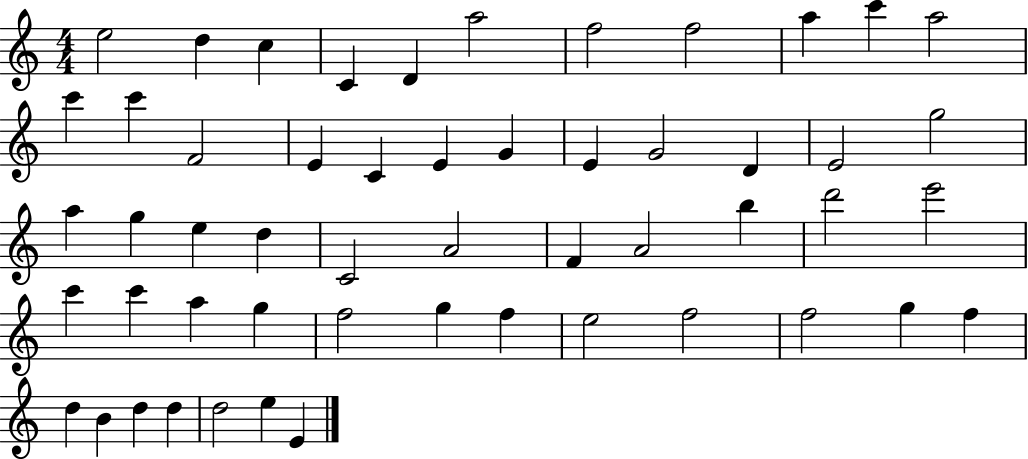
E5/h D5/q C5/q C4/q D4/q A5/h F5/h F5/h A5/q C6/q A5/h C6/q C6/q F4/h E4/q C4/q E4/q G4/q E4/q G4/h D4/q E4/h G5/h A5/q G5/q E5/q D5/q C4/h A4/h F4/q A4/h B5/q D6/h E6/h C6/q C6/q A5/q G5/q F5/h G5/q F5/q E5/h F5/h F5/h G5/q F5/q D5/q B4/q D5/q D5/q D5/h E5/q E4/q